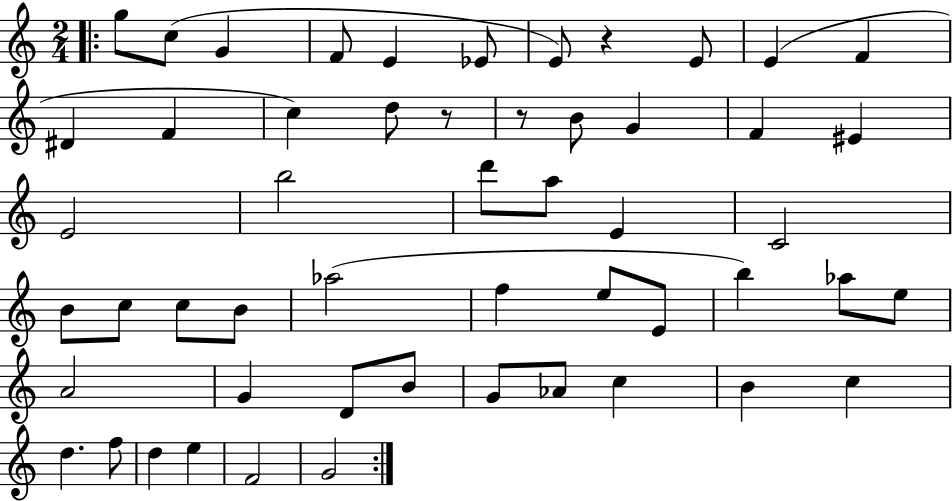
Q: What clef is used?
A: treble